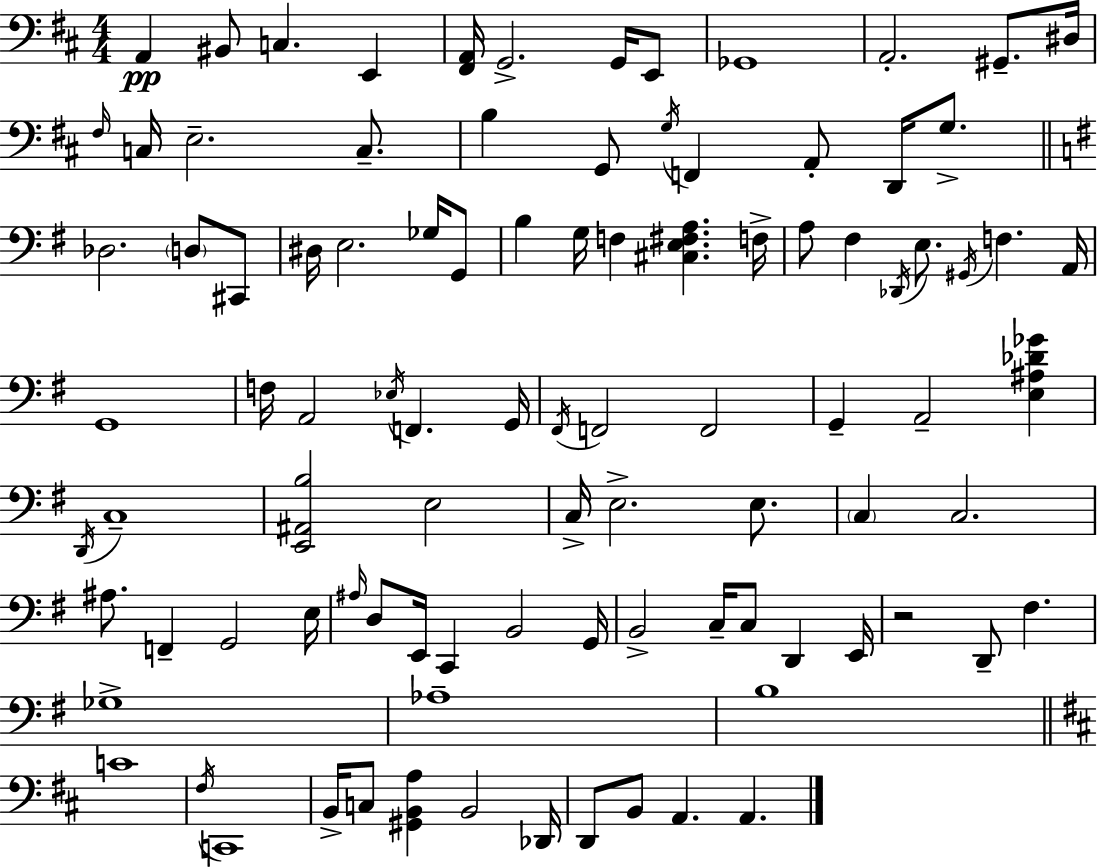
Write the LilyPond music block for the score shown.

{
  \clef bass
  \numericTimeSignature
  \time 4/4
  \key d \major
  a,4\pp bis,8 c4. e,4 | <fis, a,>16 g,2.-> g,16 e,8 | ges,1 | a,2.-. gis,8.-- dis16 | \break \grace { fis16 } c16 e2.-- c8.-- | b4 g,8 \acciaccatura { g16 } f,4 a,8-. d,16 g8.-> | \bar "||" \break \key g \major des2. \parenthesize d8 cis,8 | dis16 e2. ges16 g,8 | b4 g16 f4 <cis e fis a>4. f16-> | a8 fis4 \acciaccatura { des,16 } e8. \acciaccatura { gis,16 } f4. a,16 | \break g,1 | f16 a,2 \acciaccatura { ees16 } f,4. g,16 | \acciaccatura { fis,16 } f,2 f,2 | g,4-- a,2-- <e ais des' ges'>4 | \break \acciaccatura { d,16 } c1-- | <e, ais, b>2 e2 | c16-> e2.-> e8. | \parenthesize c4 c2. | \break ais8. f,4-- g,2 e16 | \grace { ais16 } d8 e,16 c,4 b,2 g,16 | b,2-> c16-- c8 d,4 e,16 | r2 d,8-- fis4. | \break ges1-> | aes1-- | b1 | \bar "||" \break \key d \major c'1 | \acciaccatura { fis16 } c,1 | b,16-> c8 <gis, b, a>4 b,2 des,16 | d,8 b,8 a,4. a,4. | \break \bar "|."
}